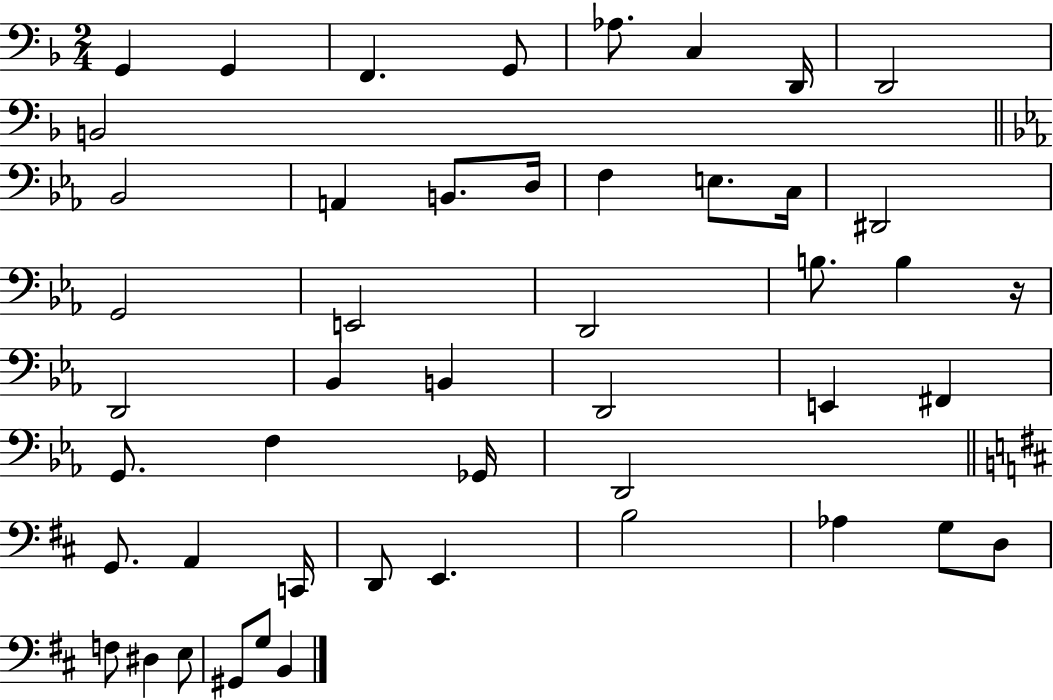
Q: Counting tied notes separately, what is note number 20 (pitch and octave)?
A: D2